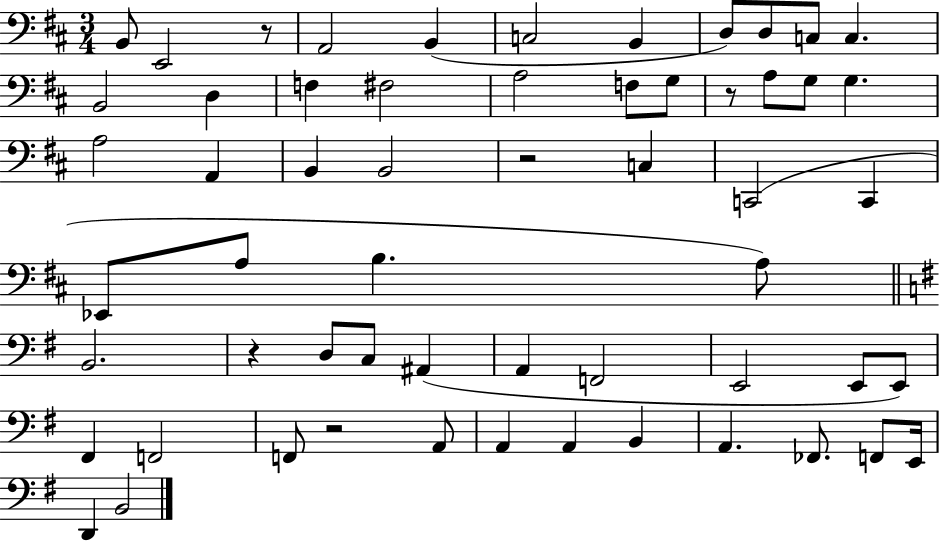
X:1
T:
M:3/4
L:1/8
K:D clef=bass
B,, E,,4 z | A,,4 (B,,2 | =C,4 B,,2 | D,) D, =C, =C,3 |
B,,4 D,2 | =F,2 ^F,4 | A,4 =F, G, | z A, G, G,3 |
A,4 A,,2 | B,,2 B,,4 | z4 =C,2 | (=C,,4 =C,,2 |
_E,, A, B,3 A,) ||
K:Em clef=bass
B,,6 | z2 D, C, (^A,,2 | A,,2 =F,,4 | E,,4 E,, E,,) |
F,,2 =F,,4 | =F,, z4 A,, | A,,2 A,,2 B,,2 | A,,3 _F,,3/2 =F,, E,,/2 |
D,,2 B,,4 |]